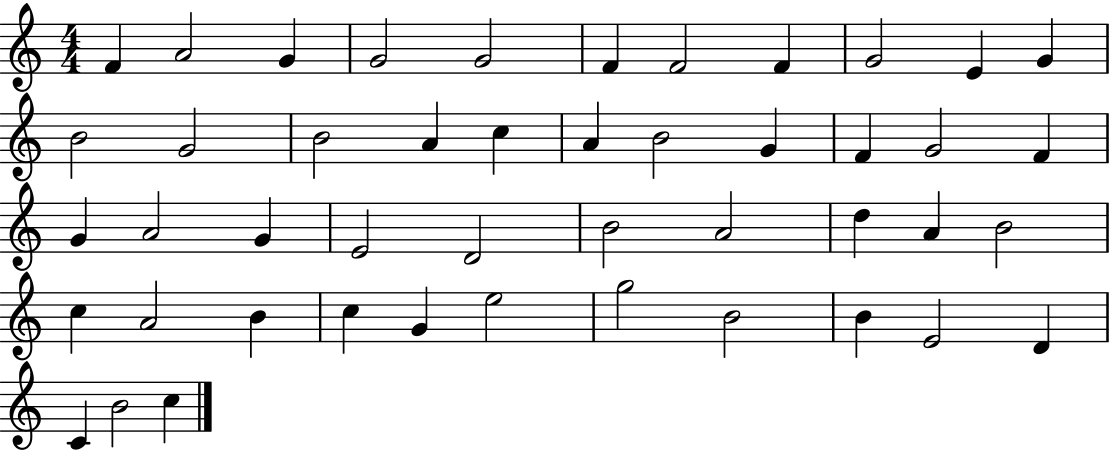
{
  \clef treble
  \numericTimeSignature
  \time 4/4
  \key c \major
  f'4 a'2 g'4 | g'2 g'2 | f'4 f'2 f'4 | g'2 e'4 g'4 | \break b'2 g'2 | b'2 a'4 c''4 | a'4 b'2 g'4 | f'4 g'2 f'4 | \break g'4 a'2 g'4 | e'2 d'2 | b'2 a'2 | d''4 a'4 b'2 | \break c''4 a'2 b'4 | c''4 g'4 e''2 | g''2 b'2 | b'4 e'2 d'4 | \break c'4 b'2 c''4 | \bar "|."
}